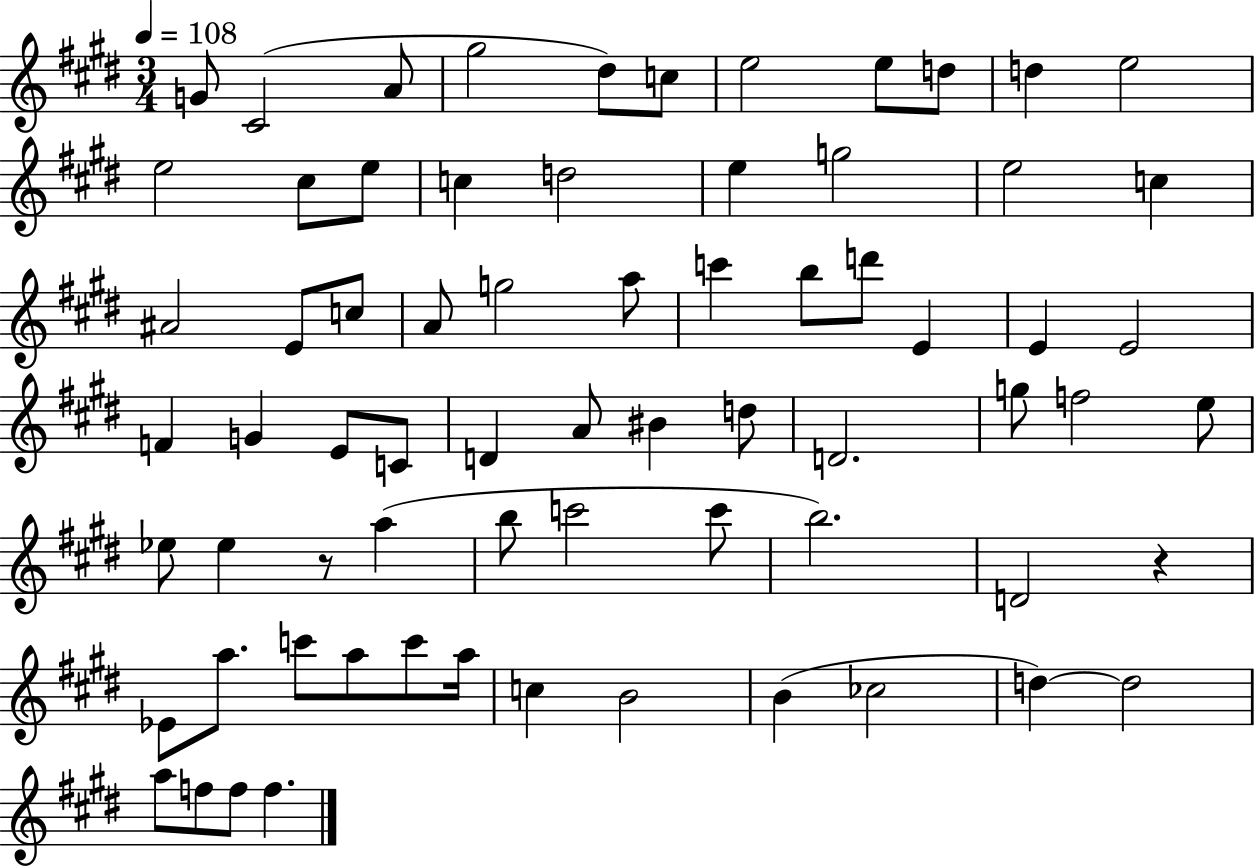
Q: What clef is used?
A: treble